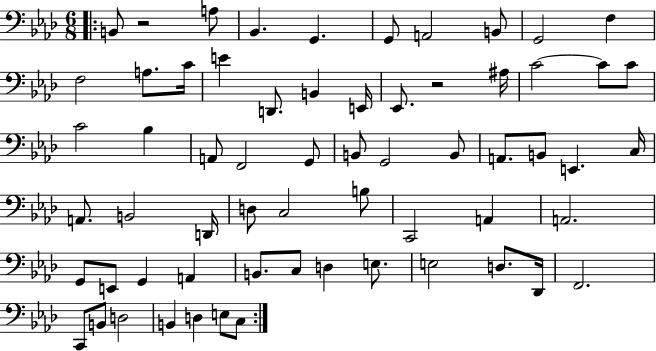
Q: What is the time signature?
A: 6/8